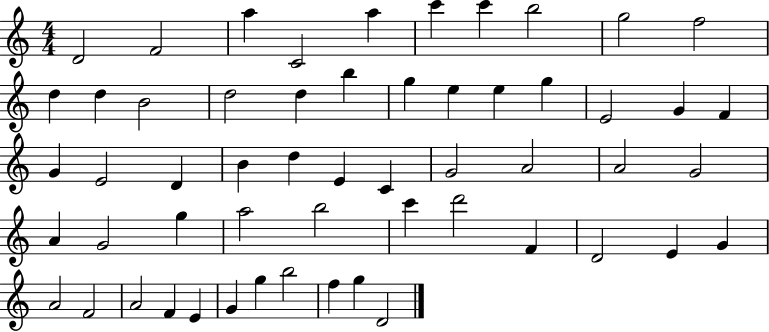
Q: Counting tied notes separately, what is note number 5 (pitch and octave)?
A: A5